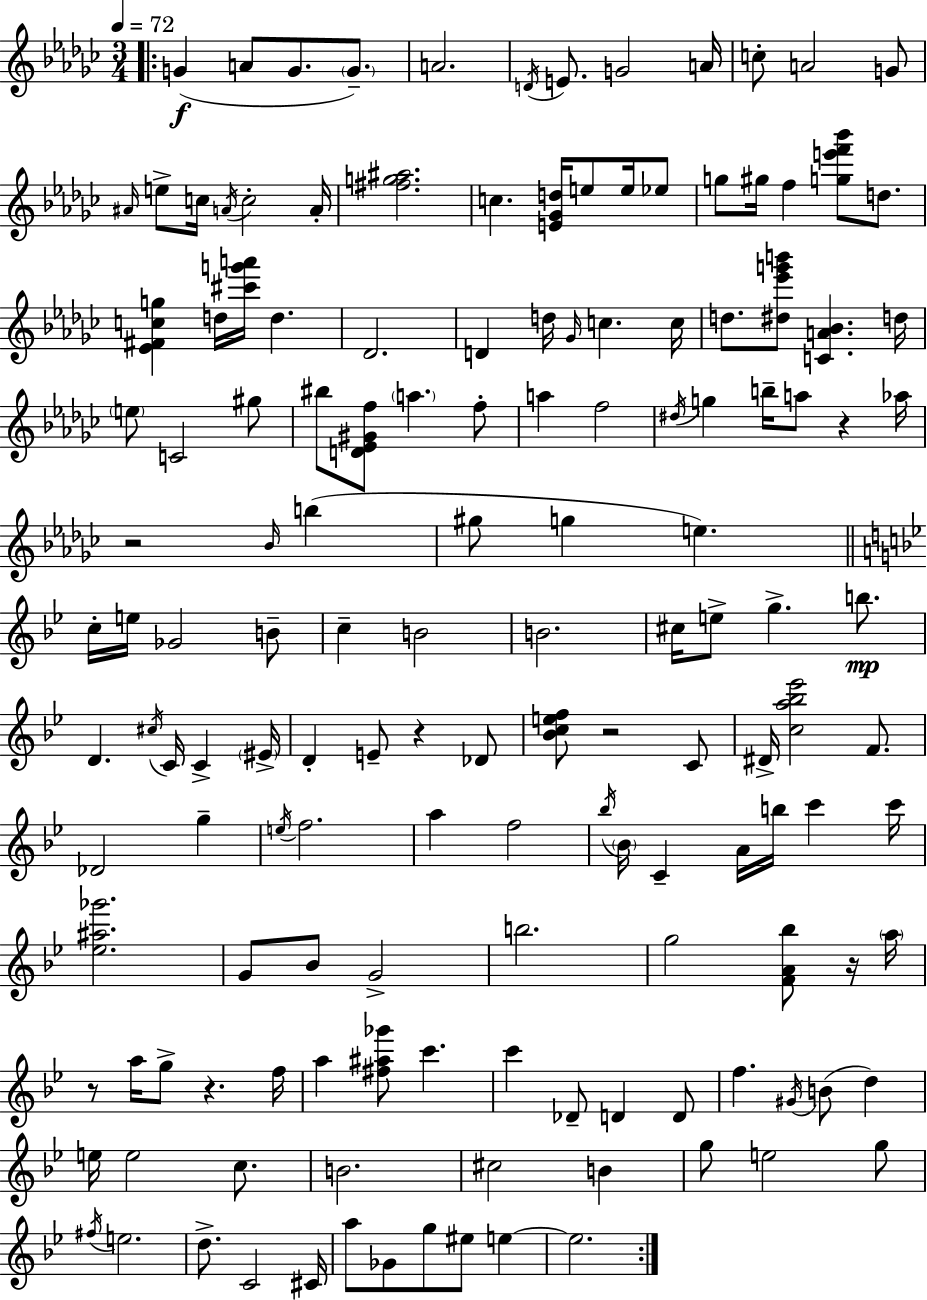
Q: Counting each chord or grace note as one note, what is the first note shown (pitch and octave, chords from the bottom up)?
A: G4